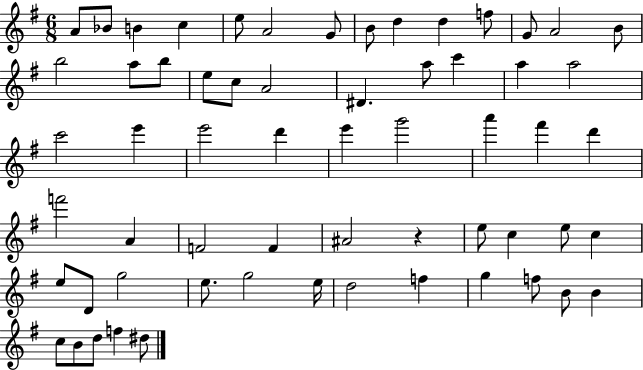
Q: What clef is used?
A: treble